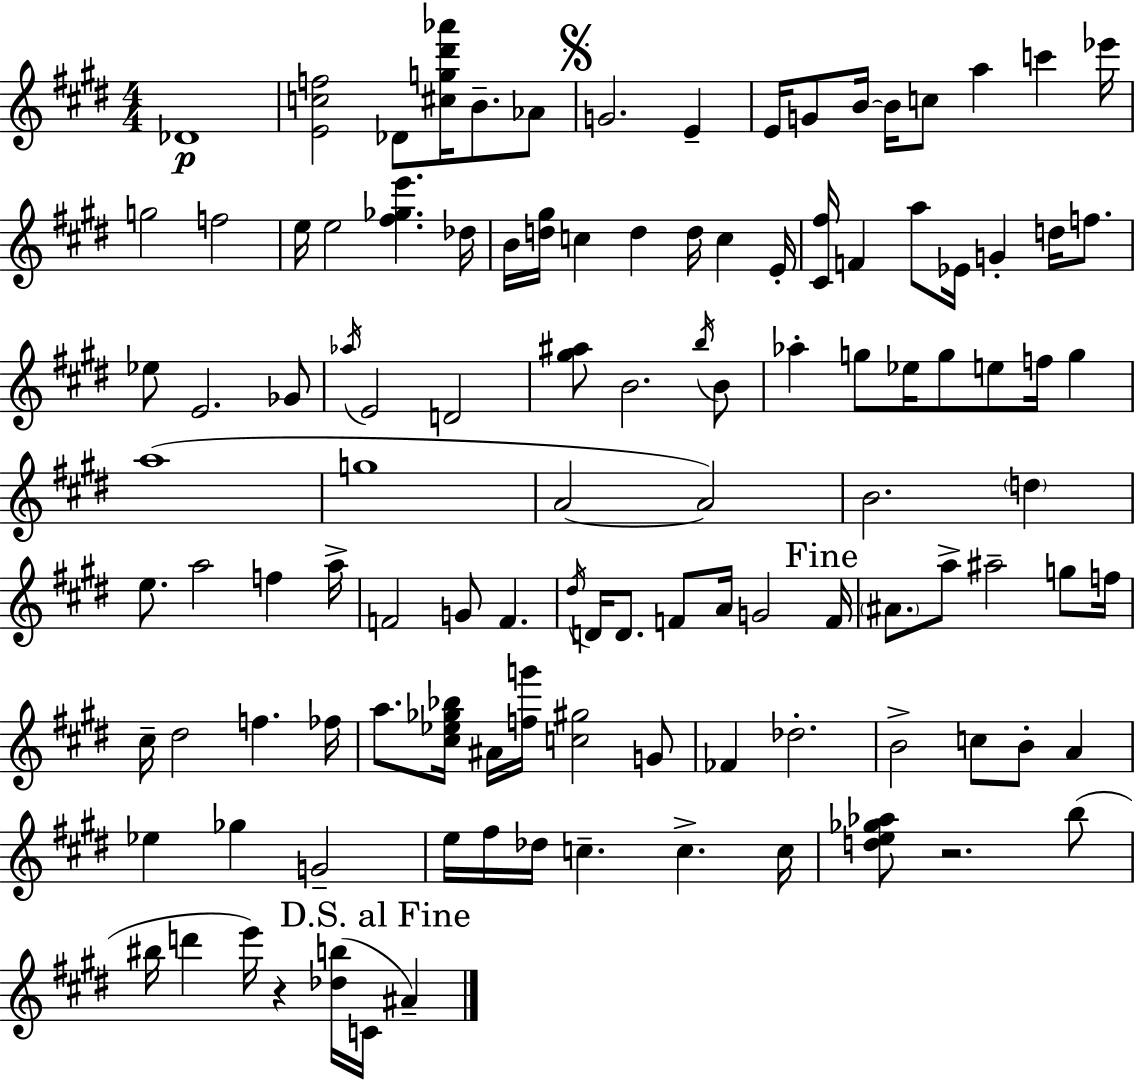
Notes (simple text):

Db4/w [E4,C5,F5]/h Db4/e [C#5,G5,D#6,Ab6]/s B4/e. Ab4/e G4/h. E4/q E4/s G4/e B4/s B4/s C5/e A5/q C6/q Eb6/s G5/h F5/h E5/s E5/h [F#5,Gb5,E6]/q. Db5/s B4/s [D5,G#5]/s C5/q D5/q D5/s C5/q E4/s [C#4,F#5]/s F4/q A5/e Eb4/s G4/q D5/s F5/e. Eb5/e E4/h. Gb4/e {Ab5/s} E4/h D4/h [G#5,A#5]/e B4/h. {B5/s} B4/e Ab5/q G5/e Eb5/s G5/e E5/e F5/s G5/q A5/w G5/w A4/h A4/h B4/h. D5/q E5/e. A5/h F5/q A5/s F4/h G4/e F4/q. {D#5/s} D4/s D4/e. F4/e A4/s G4/h F4/s A#4/e. A5/e A#5/h G5/e F5/s C#5/s D#5/h F5/q. Fb5/s A5/e. [C#5,Eb5,Gb5,Bb5]/s A#4/s [F5,G6]/s [C5,G#5]/h G4/e Fb4/q Db5/h. B4/h C5/e B4/e A4/q Eb5/q Gb5/q G4/h E5/s F#5/s Db5/s C5/q. C5/q. C5/s [D5,E5,Gb5,Ab5]/e R/h. B5/e B#5/s D6/q E6/s R/q [Db5,B5]/s C4/s A#4/q